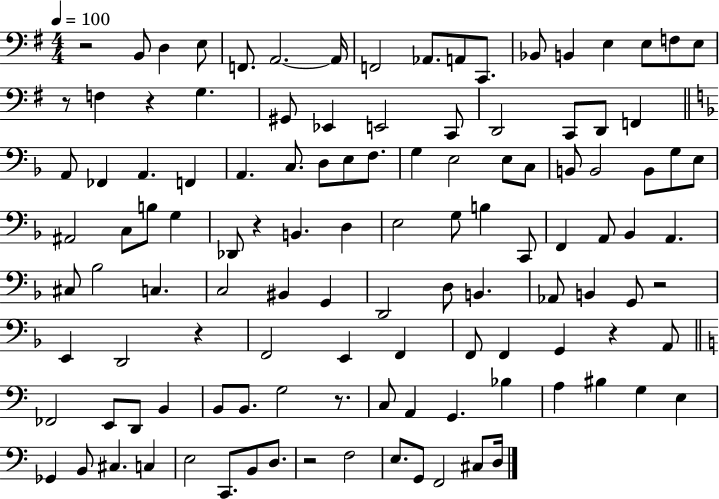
{
  \clef bass
  \numericTimeSignature
  \time 4/4
  \key g \major
  \tempo 4 = 100
  r2 b,8 d4 e8 | f,8. a,2.~ a,16 | f,2 aes,8. a,8 c,8. | bes,8 b,4 e4 e8 f8 e8 | \break r8 f4 r4 g4. | gis,8 ees,4 e,2 c,8 | d,2 c,8 d,8 f,4 | \bar "||" \break \key f \major a,8 fes,4 a,4. f,4 | a,4. c8. d8 e8 f8. | g4 e2 e8 c8 | b,8 b,2 b,8 g8 e8 | \break ais,2 c8 b8 g4 | des,8 r4 b,4. d4 | e2 g8 b4 c,8 | f,4 a,8 bes,4 a,4. | \break cis8 bes2 c4. | c2 bis,4 g,4 | d,2 d8 b,4. | aes,8 b,4 g,8 r2 | \break e,4 d,2 r4 | f,2 e,4 f,4 | f,8 f,4 g,4 r4 a,8 | \bar "||" \break \key c \major fes,2 e,8 d,8 b,4 | b,8 b,8. g2 r8. | c8 a,4 g,4. bes4 | a4 bis4 g4 e4 | \break ges,4 b,8 cis4. c4 | e2 c,8. b,8 d8. | r2 f2 | e8. g,8 f,2 cis8 d16 | \break \bar "|."
}